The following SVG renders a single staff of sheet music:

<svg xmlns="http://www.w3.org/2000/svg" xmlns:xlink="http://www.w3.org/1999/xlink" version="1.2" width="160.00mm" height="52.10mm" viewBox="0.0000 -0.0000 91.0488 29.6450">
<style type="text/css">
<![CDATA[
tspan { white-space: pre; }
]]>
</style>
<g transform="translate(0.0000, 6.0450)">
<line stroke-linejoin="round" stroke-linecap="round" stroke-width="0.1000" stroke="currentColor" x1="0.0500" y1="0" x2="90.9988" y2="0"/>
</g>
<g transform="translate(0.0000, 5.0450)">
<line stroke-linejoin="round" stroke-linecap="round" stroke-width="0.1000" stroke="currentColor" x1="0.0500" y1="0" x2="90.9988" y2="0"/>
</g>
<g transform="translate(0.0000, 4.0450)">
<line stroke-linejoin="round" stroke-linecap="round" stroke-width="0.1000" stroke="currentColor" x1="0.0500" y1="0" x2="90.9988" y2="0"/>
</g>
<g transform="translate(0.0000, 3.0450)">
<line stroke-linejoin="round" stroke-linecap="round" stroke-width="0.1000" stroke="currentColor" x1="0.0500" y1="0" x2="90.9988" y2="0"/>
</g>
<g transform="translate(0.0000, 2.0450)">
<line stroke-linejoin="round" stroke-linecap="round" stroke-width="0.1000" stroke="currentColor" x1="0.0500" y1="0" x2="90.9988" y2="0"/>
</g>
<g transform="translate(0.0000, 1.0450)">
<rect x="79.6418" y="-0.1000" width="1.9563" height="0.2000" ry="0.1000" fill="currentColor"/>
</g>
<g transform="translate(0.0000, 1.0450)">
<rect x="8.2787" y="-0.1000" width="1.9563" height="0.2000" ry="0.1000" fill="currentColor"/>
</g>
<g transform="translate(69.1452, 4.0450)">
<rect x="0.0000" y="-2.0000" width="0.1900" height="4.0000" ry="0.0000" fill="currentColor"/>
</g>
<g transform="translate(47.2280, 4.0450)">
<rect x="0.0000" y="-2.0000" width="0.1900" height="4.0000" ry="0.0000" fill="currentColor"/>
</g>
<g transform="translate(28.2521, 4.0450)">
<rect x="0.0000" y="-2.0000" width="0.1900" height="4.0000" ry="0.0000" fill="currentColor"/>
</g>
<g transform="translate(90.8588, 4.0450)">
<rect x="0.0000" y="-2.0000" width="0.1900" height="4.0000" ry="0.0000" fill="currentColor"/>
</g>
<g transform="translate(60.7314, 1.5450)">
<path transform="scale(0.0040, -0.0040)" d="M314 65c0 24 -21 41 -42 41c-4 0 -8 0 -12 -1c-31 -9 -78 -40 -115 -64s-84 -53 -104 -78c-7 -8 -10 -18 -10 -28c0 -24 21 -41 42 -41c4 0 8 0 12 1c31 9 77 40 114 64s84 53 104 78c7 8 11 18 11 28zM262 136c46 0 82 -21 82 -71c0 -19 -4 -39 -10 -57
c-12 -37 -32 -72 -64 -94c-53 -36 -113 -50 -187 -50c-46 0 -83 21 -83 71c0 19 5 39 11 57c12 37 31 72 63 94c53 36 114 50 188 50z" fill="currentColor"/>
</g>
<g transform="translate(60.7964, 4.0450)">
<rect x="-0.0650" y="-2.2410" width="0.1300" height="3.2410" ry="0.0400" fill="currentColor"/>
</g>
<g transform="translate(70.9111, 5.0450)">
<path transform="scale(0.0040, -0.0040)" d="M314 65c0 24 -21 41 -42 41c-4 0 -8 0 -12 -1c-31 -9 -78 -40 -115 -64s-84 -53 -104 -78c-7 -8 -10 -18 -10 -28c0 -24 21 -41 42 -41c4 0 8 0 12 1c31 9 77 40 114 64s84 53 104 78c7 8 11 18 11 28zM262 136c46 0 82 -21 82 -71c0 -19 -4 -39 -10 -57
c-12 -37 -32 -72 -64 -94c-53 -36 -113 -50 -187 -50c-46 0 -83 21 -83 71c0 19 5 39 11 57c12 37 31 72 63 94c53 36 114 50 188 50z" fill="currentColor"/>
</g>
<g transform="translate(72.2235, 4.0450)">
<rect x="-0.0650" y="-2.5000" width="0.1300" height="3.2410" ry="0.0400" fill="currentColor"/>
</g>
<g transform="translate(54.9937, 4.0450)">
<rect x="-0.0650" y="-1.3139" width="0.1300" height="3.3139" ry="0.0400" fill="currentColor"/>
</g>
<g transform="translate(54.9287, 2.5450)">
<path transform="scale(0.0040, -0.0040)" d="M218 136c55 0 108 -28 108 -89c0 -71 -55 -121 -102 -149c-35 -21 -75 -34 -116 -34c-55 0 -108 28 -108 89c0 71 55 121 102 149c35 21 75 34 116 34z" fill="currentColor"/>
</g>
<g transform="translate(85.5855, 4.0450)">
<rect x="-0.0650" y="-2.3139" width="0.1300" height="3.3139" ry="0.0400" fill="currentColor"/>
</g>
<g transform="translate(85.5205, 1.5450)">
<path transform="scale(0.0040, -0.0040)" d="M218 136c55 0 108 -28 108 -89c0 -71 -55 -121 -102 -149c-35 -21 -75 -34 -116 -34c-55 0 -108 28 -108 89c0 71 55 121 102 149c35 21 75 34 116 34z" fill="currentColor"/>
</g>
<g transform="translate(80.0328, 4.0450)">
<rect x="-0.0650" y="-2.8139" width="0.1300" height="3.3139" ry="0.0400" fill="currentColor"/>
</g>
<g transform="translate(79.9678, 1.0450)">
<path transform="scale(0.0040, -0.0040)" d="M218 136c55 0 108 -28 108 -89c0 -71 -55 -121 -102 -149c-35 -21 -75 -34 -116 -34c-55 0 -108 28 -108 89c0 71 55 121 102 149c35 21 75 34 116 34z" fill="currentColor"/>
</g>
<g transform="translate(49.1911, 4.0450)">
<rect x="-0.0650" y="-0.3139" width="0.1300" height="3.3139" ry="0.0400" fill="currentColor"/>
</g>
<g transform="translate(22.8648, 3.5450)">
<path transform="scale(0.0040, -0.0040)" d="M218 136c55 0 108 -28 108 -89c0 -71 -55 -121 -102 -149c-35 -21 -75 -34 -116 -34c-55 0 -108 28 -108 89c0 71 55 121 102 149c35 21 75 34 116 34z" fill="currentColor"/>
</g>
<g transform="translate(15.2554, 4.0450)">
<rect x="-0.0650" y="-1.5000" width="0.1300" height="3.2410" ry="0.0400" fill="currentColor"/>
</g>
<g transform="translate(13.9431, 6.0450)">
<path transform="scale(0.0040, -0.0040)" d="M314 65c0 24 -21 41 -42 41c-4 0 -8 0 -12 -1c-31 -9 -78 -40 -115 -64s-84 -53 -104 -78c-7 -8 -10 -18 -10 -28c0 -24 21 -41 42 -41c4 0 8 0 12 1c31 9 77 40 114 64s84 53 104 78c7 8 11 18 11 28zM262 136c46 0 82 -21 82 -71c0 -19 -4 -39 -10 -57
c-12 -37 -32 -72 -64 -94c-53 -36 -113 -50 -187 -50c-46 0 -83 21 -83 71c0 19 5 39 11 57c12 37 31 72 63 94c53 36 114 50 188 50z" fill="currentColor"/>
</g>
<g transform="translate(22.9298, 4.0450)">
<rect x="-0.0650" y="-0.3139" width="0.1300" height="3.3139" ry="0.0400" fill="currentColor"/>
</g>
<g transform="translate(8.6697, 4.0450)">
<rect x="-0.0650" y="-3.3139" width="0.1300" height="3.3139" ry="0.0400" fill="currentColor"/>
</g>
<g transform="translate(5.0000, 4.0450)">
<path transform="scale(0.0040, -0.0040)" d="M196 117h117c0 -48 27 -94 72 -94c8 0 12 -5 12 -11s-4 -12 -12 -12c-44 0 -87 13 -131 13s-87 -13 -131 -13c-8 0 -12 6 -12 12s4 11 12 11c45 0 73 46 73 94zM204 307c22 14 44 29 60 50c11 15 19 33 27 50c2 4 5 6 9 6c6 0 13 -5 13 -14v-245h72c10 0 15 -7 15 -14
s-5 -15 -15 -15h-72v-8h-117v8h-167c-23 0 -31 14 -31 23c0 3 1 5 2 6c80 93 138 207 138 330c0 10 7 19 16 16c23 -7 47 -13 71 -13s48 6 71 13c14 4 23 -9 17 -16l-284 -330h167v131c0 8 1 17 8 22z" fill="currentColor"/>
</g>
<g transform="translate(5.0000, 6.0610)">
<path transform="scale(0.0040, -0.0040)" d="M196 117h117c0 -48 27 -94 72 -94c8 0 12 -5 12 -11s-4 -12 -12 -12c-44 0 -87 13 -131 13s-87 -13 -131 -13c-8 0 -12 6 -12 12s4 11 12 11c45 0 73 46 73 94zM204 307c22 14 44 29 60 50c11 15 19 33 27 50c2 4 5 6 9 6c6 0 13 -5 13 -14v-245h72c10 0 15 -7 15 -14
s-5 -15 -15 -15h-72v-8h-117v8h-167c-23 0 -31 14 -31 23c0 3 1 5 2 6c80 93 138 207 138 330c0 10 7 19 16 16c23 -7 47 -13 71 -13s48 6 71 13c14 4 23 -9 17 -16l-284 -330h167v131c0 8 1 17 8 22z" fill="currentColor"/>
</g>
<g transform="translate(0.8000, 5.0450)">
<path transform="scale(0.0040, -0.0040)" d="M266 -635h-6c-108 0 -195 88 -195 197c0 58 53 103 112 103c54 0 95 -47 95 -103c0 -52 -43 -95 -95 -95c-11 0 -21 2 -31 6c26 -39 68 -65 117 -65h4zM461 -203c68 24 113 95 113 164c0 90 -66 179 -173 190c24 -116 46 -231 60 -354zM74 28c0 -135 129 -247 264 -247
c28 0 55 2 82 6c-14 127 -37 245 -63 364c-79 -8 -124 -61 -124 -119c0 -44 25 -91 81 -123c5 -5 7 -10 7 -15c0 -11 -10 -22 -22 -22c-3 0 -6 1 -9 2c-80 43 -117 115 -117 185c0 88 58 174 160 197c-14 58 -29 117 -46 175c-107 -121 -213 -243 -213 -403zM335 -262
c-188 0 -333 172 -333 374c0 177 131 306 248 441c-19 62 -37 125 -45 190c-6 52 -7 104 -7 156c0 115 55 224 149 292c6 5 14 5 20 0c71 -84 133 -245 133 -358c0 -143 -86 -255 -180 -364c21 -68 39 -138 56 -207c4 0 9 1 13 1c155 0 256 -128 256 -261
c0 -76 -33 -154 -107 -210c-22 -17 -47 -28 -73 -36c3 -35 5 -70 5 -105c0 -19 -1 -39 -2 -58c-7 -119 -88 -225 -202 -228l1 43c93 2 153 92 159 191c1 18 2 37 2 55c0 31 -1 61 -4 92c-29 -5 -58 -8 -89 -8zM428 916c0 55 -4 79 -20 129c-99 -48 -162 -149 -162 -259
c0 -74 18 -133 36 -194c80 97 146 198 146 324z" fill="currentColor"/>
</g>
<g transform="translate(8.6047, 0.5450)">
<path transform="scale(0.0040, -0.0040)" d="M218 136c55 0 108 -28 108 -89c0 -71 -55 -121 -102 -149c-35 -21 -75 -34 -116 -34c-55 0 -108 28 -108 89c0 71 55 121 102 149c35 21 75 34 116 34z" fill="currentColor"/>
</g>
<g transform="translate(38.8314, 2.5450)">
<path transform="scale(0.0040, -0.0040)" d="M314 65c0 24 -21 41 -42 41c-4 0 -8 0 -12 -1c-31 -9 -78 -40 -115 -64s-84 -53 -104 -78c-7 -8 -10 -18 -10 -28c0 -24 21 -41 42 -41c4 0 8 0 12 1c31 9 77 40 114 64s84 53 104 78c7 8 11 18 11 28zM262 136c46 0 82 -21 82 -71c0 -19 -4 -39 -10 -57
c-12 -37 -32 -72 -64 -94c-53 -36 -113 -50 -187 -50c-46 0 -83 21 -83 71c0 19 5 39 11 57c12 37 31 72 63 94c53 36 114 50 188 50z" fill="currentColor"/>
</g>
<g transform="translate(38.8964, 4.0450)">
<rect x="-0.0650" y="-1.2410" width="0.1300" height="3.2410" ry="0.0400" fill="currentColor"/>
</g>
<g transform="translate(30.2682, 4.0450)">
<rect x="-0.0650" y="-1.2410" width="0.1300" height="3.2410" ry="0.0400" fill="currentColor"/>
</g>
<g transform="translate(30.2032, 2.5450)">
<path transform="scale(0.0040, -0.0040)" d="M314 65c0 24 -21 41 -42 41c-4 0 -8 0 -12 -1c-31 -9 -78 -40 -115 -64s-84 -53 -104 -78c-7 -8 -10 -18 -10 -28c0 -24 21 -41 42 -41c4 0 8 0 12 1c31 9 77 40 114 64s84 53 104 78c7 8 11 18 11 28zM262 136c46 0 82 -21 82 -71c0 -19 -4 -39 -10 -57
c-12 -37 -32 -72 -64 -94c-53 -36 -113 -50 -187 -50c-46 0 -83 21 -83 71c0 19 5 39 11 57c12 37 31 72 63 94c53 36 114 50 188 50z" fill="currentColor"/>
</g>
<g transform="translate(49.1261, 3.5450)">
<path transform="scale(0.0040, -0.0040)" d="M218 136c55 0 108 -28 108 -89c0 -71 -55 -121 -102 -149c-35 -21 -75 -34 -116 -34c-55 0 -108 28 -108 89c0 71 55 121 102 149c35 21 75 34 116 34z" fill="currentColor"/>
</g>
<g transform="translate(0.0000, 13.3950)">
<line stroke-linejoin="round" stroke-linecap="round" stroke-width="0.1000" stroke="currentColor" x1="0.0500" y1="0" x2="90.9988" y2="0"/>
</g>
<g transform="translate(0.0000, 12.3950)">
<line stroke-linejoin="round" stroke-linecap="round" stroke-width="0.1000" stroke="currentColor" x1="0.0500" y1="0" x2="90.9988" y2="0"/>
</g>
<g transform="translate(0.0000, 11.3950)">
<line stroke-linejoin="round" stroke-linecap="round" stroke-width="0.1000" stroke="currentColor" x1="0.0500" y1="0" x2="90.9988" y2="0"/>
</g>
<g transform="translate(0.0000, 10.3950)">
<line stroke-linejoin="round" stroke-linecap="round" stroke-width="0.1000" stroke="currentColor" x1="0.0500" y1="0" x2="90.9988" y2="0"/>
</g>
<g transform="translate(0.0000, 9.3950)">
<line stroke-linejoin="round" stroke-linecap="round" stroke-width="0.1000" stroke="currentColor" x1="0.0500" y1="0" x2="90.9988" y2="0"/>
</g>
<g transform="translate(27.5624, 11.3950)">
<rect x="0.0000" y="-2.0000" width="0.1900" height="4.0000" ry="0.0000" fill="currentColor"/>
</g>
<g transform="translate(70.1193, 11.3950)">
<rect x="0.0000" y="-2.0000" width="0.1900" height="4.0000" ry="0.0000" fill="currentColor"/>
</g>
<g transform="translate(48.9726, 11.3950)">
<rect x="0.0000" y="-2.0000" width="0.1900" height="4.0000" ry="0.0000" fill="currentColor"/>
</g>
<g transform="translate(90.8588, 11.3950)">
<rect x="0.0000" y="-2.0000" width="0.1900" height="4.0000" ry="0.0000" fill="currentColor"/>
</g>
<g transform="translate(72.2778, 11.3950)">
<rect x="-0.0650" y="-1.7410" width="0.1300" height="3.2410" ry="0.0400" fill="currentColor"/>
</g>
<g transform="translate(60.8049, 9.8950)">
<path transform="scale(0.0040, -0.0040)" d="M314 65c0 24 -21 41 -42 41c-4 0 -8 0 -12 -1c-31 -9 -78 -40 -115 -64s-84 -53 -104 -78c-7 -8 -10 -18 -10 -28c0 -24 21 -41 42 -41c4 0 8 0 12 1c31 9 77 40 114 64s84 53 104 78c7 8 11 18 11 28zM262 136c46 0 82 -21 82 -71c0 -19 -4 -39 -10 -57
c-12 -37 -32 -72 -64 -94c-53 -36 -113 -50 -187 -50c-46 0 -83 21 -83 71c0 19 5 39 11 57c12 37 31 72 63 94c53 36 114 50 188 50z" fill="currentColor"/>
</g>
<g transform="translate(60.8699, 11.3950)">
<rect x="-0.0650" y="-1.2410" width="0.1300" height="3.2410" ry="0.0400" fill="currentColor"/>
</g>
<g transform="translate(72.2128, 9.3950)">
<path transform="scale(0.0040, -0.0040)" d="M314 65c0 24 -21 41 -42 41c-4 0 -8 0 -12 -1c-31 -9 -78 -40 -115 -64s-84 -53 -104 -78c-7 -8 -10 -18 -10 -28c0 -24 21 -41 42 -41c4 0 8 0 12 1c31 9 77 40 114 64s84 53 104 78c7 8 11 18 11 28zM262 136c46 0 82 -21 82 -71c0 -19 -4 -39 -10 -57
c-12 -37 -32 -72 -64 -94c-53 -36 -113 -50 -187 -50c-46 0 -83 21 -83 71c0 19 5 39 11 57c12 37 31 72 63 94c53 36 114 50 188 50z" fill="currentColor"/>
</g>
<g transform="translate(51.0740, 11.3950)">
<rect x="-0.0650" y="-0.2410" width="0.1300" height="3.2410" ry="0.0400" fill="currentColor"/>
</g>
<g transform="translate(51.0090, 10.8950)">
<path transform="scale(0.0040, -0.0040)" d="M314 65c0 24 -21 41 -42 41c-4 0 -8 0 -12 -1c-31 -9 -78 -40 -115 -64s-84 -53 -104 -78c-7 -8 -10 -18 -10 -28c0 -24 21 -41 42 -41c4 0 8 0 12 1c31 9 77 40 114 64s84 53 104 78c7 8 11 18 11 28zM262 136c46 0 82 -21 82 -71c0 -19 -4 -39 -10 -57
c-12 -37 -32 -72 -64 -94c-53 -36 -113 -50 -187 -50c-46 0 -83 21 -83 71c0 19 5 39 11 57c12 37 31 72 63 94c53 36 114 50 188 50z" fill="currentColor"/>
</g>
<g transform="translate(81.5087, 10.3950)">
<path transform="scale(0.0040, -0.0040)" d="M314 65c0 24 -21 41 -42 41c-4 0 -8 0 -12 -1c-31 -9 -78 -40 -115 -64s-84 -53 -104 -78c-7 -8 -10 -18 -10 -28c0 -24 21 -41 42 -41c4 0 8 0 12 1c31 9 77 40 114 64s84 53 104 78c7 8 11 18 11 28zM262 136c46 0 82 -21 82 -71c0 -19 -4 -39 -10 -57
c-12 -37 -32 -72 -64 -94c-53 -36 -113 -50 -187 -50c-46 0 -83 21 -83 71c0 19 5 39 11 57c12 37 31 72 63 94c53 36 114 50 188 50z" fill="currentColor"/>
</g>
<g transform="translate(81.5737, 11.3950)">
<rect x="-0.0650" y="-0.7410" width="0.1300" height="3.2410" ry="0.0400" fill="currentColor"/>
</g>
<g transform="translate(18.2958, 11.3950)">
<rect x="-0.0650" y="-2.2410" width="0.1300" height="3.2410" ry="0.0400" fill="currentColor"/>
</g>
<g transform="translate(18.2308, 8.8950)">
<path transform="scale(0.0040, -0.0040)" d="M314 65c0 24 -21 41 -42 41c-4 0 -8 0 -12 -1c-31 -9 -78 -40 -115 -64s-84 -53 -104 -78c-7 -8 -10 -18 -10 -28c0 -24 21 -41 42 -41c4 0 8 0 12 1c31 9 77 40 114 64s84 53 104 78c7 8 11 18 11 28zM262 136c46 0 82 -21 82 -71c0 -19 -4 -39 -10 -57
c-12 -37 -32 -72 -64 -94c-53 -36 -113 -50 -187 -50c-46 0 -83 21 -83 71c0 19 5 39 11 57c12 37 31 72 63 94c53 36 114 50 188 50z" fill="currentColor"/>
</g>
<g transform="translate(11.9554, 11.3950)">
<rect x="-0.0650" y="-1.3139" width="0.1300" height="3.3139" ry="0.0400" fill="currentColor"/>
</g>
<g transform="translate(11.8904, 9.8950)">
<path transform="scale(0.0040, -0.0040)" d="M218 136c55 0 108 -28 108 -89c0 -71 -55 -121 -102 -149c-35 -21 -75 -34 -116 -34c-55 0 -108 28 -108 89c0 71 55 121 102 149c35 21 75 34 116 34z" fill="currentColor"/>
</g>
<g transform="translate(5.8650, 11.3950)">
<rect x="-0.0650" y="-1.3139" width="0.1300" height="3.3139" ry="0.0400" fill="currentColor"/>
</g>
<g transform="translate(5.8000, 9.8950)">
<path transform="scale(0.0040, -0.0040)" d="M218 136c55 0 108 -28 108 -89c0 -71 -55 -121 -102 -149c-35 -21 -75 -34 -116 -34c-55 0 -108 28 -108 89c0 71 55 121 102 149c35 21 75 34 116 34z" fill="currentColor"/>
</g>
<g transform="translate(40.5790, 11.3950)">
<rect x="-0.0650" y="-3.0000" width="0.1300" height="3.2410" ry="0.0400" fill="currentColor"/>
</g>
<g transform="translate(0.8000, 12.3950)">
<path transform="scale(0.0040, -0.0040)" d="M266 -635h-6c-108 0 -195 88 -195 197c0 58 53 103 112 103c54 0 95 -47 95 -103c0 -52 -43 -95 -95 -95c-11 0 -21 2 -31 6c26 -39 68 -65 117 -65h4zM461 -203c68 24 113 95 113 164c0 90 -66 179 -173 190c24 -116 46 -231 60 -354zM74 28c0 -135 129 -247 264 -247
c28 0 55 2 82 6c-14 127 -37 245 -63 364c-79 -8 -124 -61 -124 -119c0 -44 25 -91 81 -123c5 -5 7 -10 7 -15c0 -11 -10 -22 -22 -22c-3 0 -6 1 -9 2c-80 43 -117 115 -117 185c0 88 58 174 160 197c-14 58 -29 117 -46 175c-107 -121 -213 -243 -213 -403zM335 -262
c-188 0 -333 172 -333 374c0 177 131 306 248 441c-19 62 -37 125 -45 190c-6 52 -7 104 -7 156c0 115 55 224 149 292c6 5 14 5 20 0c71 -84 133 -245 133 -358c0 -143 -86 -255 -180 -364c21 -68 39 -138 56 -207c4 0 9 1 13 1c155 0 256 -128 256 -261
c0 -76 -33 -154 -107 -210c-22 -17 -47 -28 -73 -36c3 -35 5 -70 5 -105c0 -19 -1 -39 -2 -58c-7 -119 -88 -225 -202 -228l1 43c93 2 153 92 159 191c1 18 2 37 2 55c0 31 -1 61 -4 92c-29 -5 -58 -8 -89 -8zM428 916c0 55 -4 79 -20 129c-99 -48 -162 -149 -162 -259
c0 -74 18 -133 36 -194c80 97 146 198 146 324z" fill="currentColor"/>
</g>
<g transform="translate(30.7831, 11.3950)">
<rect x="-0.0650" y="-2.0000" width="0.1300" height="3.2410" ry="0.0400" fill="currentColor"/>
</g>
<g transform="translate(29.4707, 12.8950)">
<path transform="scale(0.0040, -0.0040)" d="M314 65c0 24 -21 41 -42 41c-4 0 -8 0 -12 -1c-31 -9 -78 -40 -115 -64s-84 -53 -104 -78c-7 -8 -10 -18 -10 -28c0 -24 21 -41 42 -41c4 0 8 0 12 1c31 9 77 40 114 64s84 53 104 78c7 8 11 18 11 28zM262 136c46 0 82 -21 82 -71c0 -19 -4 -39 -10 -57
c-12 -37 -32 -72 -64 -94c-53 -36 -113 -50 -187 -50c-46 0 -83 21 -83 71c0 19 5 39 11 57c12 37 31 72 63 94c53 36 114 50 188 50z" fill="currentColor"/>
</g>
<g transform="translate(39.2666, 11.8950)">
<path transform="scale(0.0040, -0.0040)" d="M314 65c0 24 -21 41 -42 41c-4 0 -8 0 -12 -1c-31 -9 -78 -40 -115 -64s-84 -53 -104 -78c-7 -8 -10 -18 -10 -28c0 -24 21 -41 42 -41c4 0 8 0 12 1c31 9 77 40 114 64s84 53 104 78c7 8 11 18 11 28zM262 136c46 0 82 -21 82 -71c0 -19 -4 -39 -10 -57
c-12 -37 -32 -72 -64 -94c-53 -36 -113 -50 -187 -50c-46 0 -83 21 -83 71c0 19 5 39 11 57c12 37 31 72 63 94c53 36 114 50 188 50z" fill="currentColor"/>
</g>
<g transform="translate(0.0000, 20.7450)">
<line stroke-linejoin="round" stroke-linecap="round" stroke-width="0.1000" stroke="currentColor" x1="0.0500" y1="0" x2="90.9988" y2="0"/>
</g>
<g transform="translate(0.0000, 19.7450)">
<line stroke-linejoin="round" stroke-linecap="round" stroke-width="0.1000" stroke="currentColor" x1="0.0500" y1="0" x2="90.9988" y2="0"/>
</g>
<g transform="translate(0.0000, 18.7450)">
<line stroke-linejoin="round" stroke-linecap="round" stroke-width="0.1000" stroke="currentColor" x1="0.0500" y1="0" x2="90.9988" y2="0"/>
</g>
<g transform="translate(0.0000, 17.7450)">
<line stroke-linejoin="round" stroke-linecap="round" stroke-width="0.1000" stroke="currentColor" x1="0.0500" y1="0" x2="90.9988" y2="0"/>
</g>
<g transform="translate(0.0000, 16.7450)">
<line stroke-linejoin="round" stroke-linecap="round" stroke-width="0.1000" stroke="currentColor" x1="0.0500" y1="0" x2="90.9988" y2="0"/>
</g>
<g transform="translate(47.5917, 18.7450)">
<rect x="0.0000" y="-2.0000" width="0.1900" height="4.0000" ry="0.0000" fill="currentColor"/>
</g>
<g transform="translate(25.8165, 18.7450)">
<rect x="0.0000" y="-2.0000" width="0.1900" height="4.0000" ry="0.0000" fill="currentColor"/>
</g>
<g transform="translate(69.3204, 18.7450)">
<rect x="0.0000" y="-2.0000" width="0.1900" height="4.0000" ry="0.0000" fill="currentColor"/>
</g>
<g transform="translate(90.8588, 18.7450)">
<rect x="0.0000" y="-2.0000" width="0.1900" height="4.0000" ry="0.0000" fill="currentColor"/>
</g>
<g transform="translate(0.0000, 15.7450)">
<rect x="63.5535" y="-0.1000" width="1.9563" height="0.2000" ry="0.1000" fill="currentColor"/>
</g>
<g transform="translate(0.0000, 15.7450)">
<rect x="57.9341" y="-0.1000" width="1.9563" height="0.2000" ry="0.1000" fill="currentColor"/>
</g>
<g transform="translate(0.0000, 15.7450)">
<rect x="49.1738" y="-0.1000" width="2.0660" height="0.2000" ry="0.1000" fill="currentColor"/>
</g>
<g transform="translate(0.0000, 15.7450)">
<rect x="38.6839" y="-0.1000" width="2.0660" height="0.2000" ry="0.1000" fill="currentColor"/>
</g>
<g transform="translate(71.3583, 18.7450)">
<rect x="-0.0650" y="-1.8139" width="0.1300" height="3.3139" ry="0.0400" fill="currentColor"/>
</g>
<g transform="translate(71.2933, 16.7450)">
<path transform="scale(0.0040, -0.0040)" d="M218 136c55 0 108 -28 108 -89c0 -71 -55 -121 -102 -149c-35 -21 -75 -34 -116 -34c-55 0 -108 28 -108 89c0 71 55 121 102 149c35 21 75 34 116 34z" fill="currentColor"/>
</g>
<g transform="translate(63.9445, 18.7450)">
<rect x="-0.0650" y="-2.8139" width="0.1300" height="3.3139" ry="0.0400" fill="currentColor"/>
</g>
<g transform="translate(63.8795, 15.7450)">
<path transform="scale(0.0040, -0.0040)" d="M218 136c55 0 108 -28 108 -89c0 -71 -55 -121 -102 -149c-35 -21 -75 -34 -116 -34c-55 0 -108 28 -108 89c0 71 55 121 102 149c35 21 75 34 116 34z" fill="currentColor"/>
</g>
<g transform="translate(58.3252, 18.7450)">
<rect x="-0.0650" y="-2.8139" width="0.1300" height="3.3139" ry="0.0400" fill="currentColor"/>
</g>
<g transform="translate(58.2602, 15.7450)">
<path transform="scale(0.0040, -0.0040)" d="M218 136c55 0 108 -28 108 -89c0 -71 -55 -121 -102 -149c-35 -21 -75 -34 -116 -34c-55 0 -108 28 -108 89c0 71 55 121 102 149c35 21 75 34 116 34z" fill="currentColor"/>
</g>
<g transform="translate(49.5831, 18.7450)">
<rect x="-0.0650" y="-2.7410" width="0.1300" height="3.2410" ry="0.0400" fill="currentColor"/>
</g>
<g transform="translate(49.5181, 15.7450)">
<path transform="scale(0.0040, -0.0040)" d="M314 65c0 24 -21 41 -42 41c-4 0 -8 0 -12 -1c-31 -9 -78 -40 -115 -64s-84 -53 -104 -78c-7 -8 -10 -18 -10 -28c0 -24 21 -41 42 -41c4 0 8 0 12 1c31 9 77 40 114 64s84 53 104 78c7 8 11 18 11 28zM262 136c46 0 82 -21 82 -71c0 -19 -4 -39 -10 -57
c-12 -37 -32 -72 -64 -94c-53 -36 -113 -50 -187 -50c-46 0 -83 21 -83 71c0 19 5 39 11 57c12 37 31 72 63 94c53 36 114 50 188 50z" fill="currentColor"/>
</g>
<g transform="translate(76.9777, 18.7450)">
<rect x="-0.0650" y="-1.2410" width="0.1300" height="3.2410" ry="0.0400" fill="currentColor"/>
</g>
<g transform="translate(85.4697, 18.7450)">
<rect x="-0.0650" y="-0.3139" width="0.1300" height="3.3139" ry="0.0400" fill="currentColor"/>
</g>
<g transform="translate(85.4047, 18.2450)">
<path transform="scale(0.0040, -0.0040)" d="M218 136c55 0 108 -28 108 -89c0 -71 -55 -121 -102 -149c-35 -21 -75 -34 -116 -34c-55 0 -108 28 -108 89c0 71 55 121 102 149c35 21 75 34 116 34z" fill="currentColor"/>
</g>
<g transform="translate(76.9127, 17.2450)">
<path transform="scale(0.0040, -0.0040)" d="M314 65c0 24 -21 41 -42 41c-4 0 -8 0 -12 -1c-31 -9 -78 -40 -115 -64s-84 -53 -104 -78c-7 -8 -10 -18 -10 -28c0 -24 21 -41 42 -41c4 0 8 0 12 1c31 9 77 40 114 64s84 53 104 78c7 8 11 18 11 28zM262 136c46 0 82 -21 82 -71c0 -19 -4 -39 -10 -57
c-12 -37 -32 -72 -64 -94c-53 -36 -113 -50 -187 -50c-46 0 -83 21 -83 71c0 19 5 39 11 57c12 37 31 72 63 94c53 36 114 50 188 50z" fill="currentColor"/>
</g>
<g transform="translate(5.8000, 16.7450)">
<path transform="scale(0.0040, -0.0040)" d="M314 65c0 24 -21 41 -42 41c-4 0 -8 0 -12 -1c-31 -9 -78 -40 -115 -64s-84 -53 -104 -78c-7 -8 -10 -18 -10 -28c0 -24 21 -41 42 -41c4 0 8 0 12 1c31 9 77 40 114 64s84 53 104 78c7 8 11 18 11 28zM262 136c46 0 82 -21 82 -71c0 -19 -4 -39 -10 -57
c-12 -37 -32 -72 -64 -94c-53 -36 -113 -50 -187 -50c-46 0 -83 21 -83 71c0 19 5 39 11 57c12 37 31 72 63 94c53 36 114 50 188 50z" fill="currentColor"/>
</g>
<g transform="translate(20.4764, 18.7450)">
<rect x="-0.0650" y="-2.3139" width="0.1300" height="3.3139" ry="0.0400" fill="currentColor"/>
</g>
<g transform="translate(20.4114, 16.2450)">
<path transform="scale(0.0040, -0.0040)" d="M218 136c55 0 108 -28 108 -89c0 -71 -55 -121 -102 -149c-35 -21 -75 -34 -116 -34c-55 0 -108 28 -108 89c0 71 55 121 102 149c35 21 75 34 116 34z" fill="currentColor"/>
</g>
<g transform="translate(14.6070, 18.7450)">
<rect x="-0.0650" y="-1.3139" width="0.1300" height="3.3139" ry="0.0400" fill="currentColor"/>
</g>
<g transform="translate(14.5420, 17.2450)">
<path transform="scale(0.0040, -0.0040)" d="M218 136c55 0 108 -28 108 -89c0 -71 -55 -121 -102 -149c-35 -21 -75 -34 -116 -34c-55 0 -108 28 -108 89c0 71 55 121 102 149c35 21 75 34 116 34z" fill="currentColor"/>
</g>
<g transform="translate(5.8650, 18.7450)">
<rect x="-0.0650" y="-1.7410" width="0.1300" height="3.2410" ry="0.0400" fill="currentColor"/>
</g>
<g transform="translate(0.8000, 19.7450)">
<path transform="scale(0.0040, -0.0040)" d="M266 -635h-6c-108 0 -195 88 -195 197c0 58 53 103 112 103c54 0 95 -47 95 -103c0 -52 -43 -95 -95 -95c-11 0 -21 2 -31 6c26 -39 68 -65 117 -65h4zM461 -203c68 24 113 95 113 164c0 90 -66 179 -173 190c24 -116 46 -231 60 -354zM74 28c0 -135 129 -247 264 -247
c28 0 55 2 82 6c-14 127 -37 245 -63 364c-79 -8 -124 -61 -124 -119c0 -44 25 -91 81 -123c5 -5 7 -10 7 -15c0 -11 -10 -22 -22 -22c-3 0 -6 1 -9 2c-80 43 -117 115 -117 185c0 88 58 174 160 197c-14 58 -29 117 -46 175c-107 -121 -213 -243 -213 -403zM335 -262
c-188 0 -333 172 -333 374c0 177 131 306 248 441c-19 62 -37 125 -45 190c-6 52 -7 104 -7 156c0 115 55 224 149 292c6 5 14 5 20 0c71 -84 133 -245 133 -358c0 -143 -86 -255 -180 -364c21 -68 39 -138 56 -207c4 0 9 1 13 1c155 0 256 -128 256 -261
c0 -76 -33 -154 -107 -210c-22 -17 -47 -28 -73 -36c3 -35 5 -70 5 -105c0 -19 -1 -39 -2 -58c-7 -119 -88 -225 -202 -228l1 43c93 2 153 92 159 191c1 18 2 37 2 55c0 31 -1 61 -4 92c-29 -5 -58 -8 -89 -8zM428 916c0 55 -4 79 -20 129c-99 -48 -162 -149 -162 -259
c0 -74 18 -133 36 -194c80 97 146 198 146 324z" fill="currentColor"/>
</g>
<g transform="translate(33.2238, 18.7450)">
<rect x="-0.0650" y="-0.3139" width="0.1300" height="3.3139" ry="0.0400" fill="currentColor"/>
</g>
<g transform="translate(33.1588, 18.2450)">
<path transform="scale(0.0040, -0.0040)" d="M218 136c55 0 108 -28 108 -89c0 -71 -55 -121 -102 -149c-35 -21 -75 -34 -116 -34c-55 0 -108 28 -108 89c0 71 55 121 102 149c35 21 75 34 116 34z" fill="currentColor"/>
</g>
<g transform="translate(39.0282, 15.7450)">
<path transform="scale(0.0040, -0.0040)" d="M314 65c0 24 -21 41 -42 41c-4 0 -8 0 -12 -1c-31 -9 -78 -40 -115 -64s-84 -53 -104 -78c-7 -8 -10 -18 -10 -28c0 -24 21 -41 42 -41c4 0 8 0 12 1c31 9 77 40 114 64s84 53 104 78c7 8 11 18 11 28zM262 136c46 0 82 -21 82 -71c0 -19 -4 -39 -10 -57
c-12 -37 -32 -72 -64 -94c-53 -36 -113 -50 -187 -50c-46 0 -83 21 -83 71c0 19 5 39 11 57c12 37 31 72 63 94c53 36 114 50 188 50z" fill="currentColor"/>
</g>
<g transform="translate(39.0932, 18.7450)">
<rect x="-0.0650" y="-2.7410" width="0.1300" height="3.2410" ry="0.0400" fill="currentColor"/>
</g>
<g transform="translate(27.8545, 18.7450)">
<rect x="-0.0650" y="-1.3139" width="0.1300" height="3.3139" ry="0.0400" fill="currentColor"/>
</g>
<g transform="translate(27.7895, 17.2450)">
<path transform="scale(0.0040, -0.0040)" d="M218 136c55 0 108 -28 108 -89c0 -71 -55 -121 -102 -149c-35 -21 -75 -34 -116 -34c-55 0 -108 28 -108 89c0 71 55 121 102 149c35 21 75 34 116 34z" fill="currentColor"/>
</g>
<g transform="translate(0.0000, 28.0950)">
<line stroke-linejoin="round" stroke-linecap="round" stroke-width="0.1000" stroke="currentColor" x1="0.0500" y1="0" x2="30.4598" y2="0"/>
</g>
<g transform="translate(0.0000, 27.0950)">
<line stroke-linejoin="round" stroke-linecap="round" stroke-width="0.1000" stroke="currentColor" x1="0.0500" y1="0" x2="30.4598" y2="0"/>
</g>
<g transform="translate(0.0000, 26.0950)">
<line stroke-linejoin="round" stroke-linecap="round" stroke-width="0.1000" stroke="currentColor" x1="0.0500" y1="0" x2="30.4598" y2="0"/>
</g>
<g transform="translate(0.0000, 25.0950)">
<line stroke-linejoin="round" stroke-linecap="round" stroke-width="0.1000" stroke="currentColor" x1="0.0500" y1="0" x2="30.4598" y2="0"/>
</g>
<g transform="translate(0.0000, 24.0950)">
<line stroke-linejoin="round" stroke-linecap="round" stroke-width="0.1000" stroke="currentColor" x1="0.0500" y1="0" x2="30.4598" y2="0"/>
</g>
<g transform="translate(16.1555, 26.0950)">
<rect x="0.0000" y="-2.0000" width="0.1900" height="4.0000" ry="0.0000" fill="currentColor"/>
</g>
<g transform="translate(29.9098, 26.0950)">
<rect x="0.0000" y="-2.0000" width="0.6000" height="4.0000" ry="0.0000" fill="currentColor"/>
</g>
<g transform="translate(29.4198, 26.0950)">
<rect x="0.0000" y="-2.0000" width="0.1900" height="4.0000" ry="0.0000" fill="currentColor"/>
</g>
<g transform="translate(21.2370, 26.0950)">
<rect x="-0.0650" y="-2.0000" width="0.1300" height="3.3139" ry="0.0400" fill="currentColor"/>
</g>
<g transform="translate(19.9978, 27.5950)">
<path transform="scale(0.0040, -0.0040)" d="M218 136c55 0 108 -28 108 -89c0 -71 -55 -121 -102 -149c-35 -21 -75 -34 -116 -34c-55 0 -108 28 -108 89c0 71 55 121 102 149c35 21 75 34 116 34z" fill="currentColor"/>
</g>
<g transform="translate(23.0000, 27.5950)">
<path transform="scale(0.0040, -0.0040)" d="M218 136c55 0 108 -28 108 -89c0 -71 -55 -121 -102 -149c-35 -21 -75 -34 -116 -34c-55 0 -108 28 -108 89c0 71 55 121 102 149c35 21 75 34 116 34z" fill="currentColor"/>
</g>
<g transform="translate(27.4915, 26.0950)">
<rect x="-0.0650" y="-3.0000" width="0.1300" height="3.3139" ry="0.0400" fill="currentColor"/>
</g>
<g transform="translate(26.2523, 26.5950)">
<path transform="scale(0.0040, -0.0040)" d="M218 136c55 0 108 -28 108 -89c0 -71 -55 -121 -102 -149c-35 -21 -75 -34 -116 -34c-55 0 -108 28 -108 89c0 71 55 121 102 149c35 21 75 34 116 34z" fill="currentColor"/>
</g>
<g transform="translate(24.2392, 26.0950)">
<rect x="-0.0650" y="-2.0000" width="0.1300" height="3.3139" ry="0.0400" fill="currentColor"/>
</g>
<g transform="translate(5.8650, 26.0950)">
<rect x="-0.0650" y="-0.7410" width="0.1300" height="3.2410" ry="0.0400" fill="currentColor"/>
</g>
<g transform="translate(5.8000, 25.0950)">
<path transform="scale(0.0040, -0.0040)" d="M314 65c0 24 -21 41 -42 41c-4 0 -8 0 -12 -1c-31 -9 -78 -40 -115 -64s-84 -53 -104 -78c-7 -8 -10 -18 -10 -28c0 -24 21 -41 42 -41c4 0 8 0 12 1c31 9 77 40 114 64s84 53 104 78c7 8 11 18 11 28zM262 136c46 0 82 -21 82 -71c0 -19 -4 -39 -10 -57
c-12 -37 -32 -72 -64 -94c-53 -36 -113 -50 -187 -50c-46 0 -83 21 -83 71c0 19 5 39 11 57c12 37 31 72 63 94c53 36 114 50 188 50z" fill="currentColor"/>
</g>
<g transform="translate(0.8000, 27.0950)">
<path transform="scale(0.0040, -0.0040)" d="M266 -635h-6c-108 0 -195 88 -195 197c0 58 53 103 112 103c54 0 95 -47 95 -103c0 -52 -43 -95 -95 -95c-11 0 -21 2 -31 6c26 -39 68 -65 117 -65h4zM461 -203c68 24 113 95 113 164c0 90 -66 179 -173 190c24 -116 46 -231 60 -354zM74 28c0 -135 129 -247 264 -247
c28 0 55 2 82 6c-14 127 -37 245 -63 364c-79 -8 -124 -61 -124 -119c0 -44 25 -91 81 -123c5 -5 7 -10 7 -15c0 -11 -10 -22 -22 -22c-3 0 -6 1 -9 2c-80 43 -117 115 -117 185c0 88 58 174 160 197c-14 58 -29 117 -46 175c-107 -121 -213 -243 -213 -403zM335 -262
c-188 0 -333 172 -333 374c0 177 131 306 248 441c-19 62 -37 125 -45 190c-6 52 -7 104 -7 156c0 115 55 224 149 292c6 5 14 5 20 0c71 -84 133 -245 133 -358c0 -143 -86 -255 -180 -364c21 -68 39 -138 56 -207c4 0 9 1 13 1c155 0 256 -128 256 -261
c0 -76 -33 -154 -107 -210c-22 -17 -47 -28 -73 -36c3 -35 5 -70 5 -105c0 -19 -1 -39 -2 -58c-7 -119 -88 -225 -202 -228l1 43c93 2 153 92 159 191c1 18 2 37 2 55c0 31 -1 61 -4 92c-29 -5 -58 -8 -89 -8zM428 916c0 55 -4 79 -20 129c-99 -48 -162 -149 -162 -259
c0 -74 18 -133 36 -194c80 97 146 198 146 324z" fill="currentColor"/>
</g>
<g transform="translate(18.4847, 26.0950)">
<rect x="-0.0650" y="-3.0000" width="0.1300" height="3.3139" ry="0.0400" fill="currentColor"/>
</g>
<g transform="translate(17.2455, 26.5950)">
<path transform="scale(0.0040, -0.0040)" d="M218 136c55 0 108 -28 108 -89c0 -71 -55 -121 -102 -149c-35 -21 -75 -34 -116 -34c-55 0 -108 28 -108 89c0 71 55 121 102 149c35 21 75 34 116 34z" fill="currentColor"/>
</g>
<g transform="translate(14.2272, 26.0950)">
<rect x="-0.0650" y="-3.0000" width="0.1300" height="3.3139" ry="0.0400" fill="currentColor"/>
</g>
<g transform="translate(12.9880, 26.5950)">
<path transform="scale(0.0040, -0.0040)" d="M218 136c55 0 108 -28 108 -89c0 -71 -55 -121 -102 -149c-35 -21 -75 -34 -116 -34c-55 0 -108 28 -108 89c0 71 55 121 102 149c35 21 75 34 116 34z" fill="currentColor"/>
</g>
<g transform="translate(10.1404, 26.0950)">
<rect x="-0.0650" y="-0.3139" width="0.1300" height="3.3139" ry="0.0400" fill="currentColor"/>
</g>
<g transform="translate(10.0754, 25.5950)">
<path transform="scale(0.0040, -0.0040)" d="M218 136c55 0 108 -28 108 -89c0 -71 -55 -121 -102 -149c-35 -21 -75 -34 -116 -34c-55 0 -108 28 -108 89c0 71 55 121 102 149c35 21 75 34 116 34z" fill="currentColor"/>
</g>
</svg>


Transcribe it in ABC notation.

X:1
T:
M:4/4
L:1/8
K:C
b2 E4 c2 | e4 e4 | c2 e2 g4 | G4 a2 g2 |
e2 e2 g4 | F4 A4 | c4 e4 | f4 d4 |
f4 e2 g2 | e2 c2 a4 | a4 a2 a2 | f2 e4 c2 |
d4 c2 A2 | A2 F2 F2 A2 |]